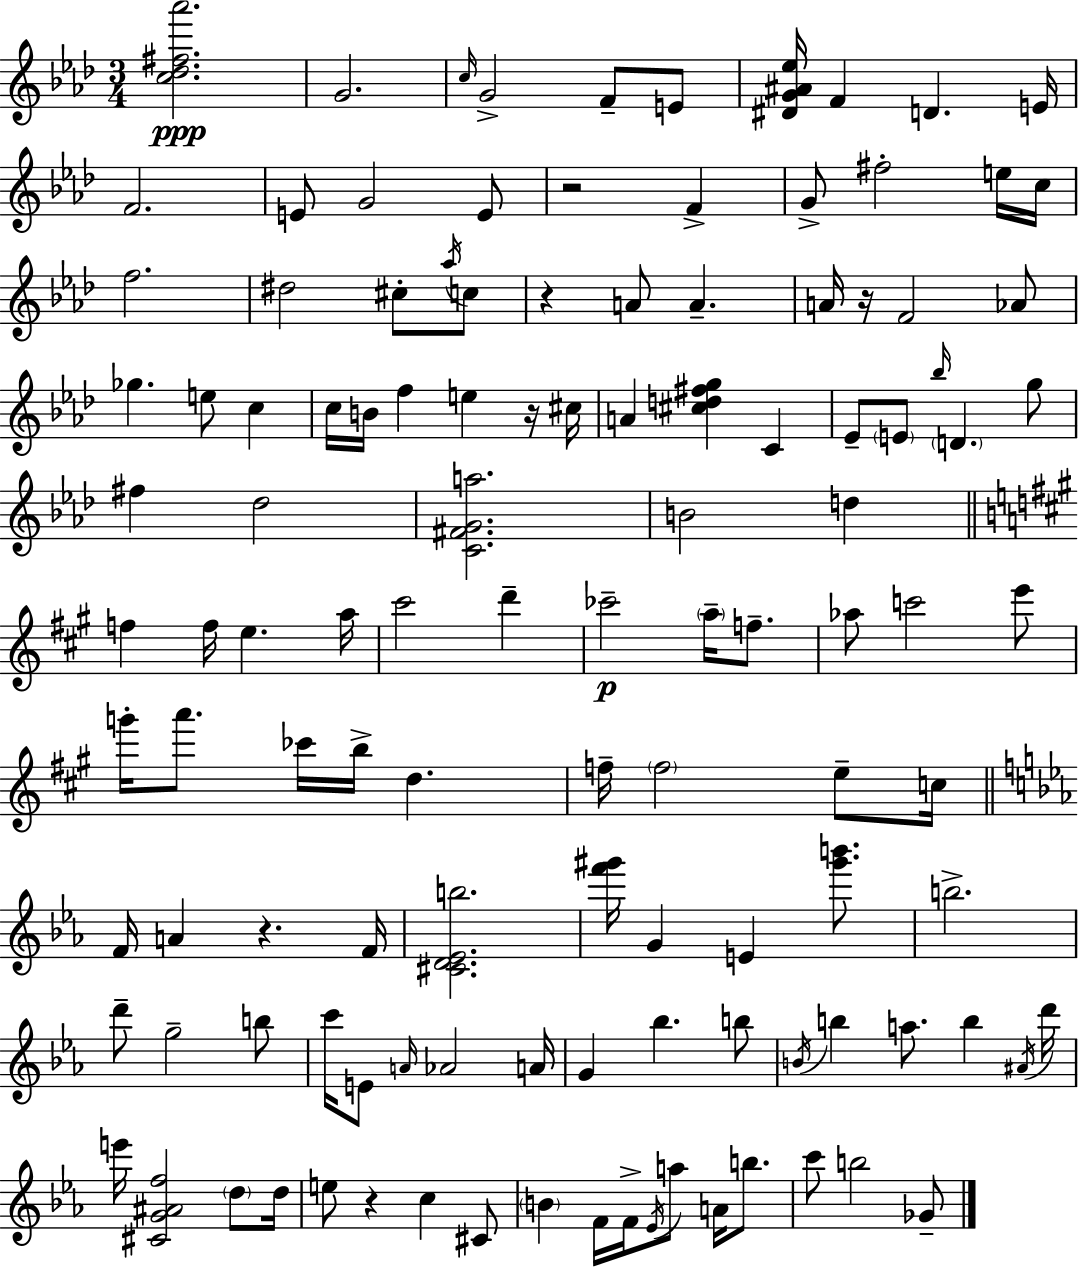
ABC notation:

X:1
T:
M:3/4
L:1/8
K:Fm
!ppp![cd^fa']6 | G6 | {c/2} !accent!G4 !tenuto!F =E | [^DG^Ae]/2 F2 =D3 =E/2 |
F6 | =E G4 =E | z4 !accent!F2 | !accent!G .^f4 =e/2 c/2 |
f6 | ^d4 .^c {/a/2} =c | z2 =A !tenuto!=A3 | =A/2 z/2 F4 _A |
_g3 =e c2 | c/2 =B/2 f2 =e2 z/2 ^c/2 | =A2 [^c=d^fg]2 =C2 | !tenuto!E =E {b/2} =D3 g |
^f2 d4 | [C^FG=a]6 | =B4 =d2 ||
K:A
=f2 =f/2 e3 a/2 | c'4 !tenuto!d'2 | !p!!tenuto!_c'4 !tenuto!a/2 !tenuto!=f3/2 | _a =c'4 e' |
.=g'/2 a'3/2 _c'/2 !accent!b/2 d3 | !tenuto!=f/2 =f4 !tenuto!e =c/2 ||
K:Cm
F/2 =A2 z3 F/2 | [^CDE=b]6 | [f'^g']/2 =G2 =E2 [^g'=b']3/2 | !accent!=b6 |
!tenuto!d' !tenuto!g4 =b | c'/2 =E {=A/2} _A4 =A/2 | G2 b3 =b | {/=B/2} =b2 =a3/2 =b2 {/^A/2} d'/2 |
=e'/2 [^CG^Af]4 d d/2 | =e z2 c2 ^C | =B2 F/2 !accent!F/2 {/E/2} =a =A/2 =b3/2 | c' =b4 !tenuto!_G |]